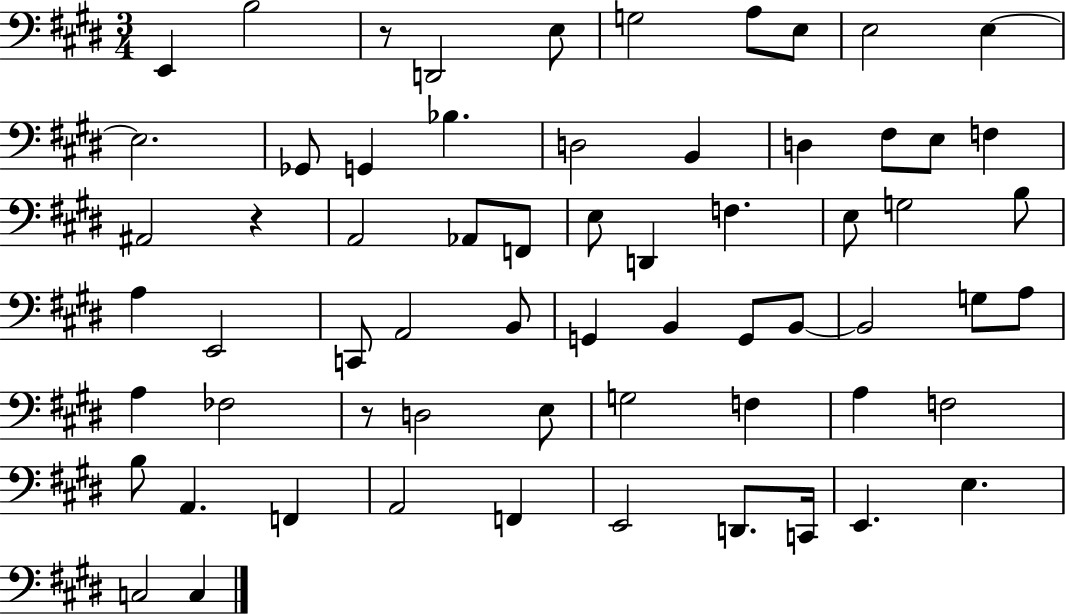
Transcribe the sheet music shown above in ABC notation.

X:1
T:
M:3/4
L:1/8
K:E clef=bass
E,,2 B,4 | z =D,,4 E, | =G,4 A, E, | E,4 E,2- |
E,6 | _G,, =G,,2 _B,3 | =D,4 B,,2 | =D,2 F, E, =F,2 |
^A,,4 z2 | A,,4 _A,, =F,, | E, =D,,2 =F,3 | E, =G,4 B, |
A,2 E,,4 | =C,, A,,4 B,, | =G,,2 B,,2 =G,, B,,- | B,,4 =G, A, |
A,2 _F,4 | z =D,4 E, | =G,4 =F,2 | A,2 =F,4 |
B, A,,3 =F,,2 | A,,4 =F,,2 | E,,4 =D,,3/2 =C,,/2 | E,,3 E,3 |
=C,4 =C,2 |]